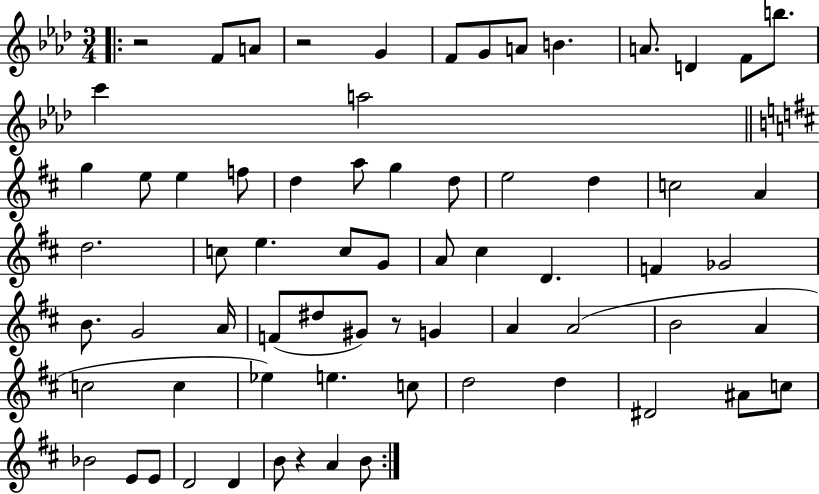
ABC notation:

X:1
T:
M:3/4
L:1/8
K:Ab
|: z4 F =A | z4 G2 | F G =A =B3 | =A3/2 =D2 F =b3/2 |
c'2 =a4 ||
K:D
g2 e e2 =f | d2 a g2 d | e4 d2 | =c4 A2 |
d6 | =c e3 =c G | A c2 D3 | =F2 _G4 |
B3/2 G4 A/2 | (=F ^d ^G) z =G2 | A2 (A4 | B4 A2 |
=c4 =c2 | _e2) =e3 =c | d4 d2 | ^D4 ^A =c |
_B4 E E | D4 D2 | B z2 A2 B :|